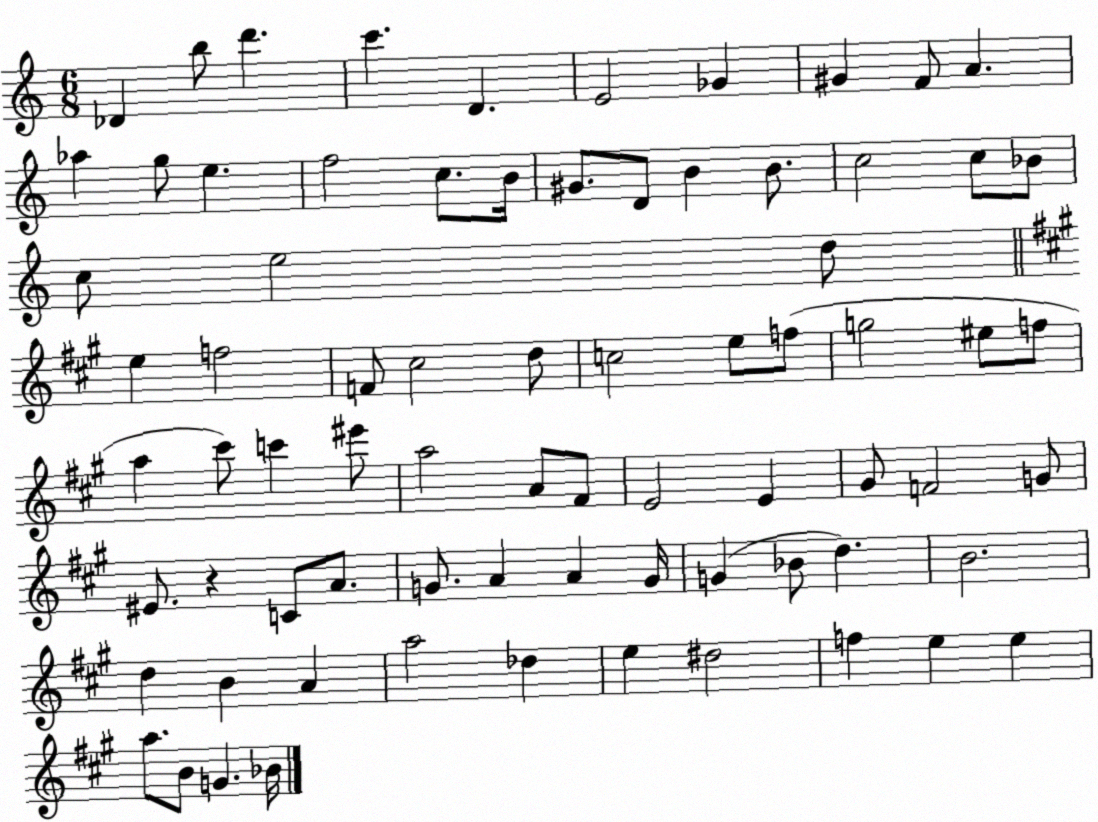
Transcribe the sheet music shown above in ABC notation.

X:1
T:
M:6/8
L:1/8
K:C
_D2 b =d'3 | c'3 D3 | E4 _G2 | ^G2 F A3 |
_a2 g e3 | f4 c3/2 B/2 | ^G3/2 D B2 B3/2 | c4 c _B |
c e4 d ||
K:A
e2 =f4 | =F c4 d | =c4 e (=f | =g4 ^e =f |
a2 c') =c'2 ^e' | a4 A F | E4 E2 | G =F4 =G |
^E3/2 z2 =C A3/2 | =G3/2 A2 A2 =G/2 | (=G2 _B d3) | B6 |
d2 B2 A2 | a4 _d2 | e2 ^d4 | =f2 e2 e2 |
a3/2 B =G3 _B/2 |]